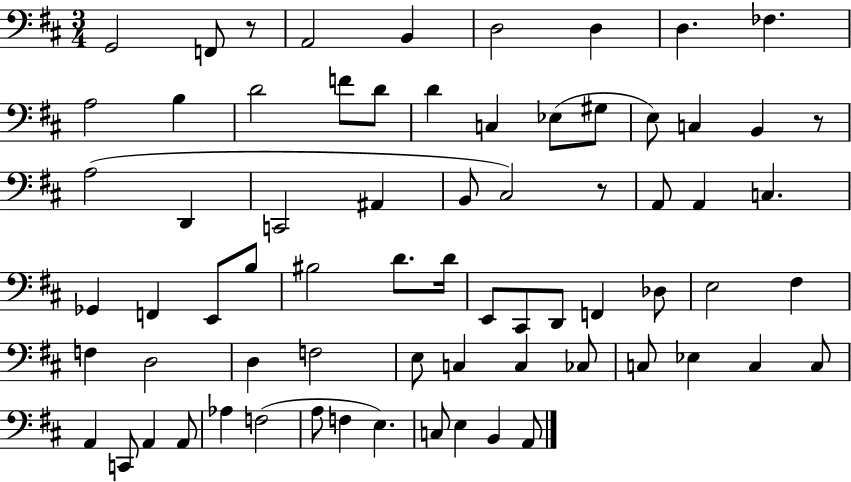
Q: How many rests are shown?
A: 3